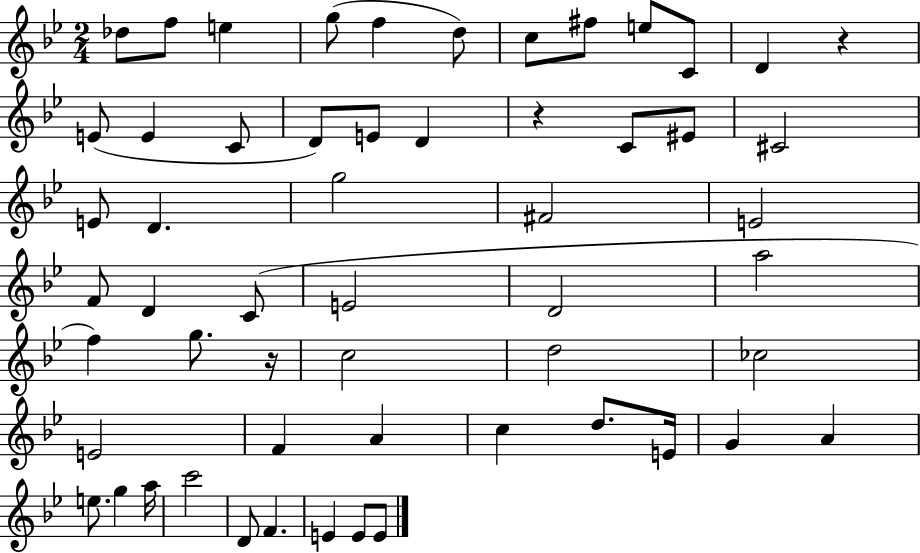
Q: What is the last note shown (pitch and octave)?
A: E4